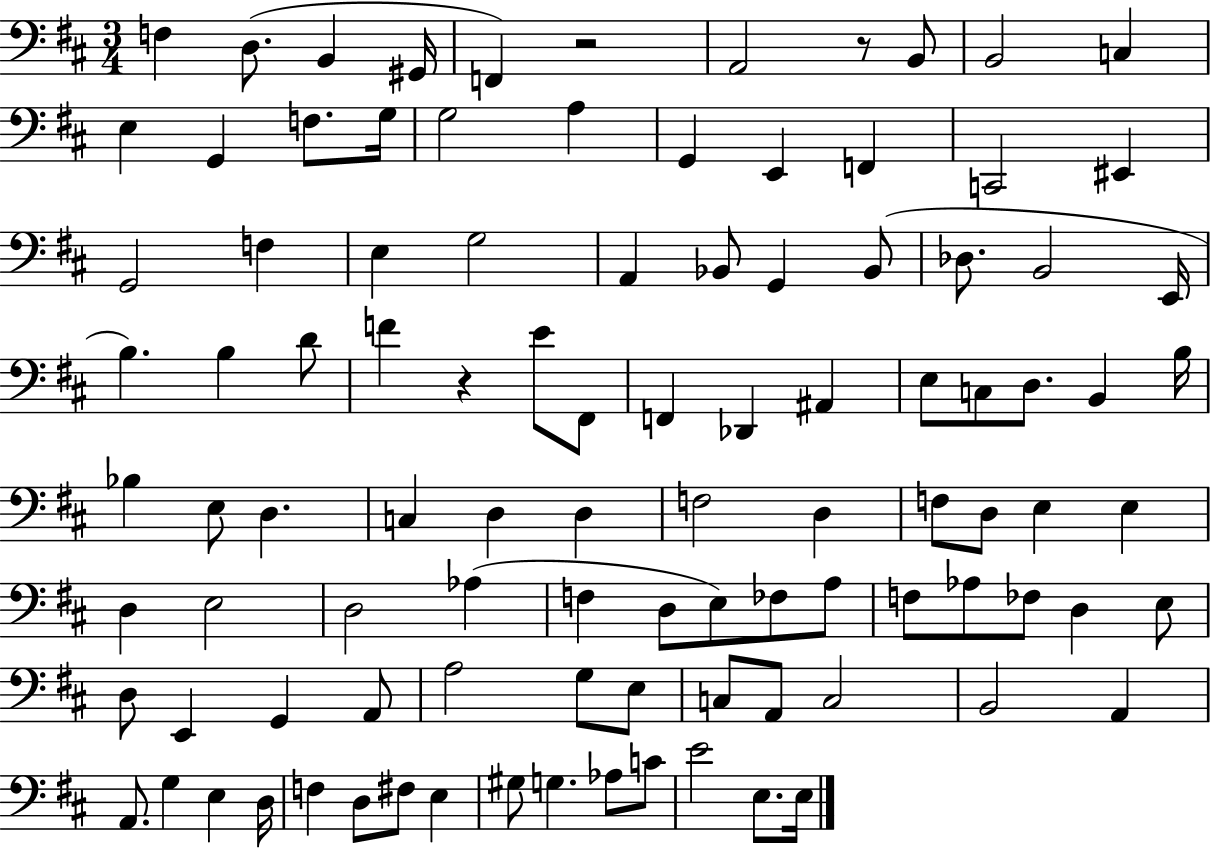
F3/q D3/e. B2/q G#2/s F2/q R/h A2/h R/e B2/e B2/h C3/q E3/q G2/q F3/e. G3/s G3/h A3/q G2/q E2/q F2/q C2/h E#2/q G2/h F3/q E3/q G3/h A2/q Bb2/e G2/q Bb2/e Db3/e. B2/h E2/s B3/q. B3/q D4/e F4/q R/q E4/e F#2/e F2/q Db2/q A#2/q E3/e C3/e D3/e. B2/q B3/s Bb3/q E3/e D3/q. C3/q D3/q D3/q F3/h D3/q F3/e D3/e E3/q E3/q D3/q E3/h D3/h Ab3/q F3/q D3/e E3/e Fb3/e A3/e F3/e Ab3/e Fb3/e D3/q E3/e D3/e E2/q G2/q A2/e A3/h G3/e E3/e C3/e A2/e C3/h B2/h A2/q A2/e. G3/q E3/q D3/s F3/q D3/e F#3/e E3/q G#3/e G3/q. Ab3/e C4/e E4/h E3/e. E3/s